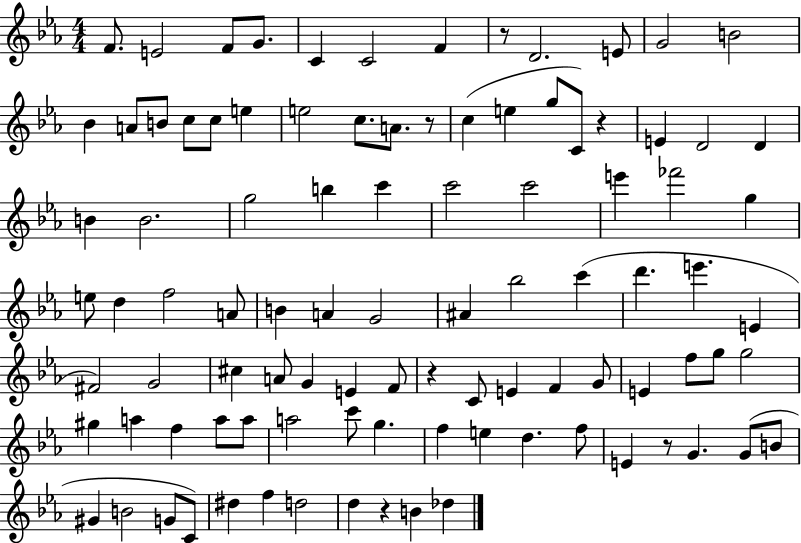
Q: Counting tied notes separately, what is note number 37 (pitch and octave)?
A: G5